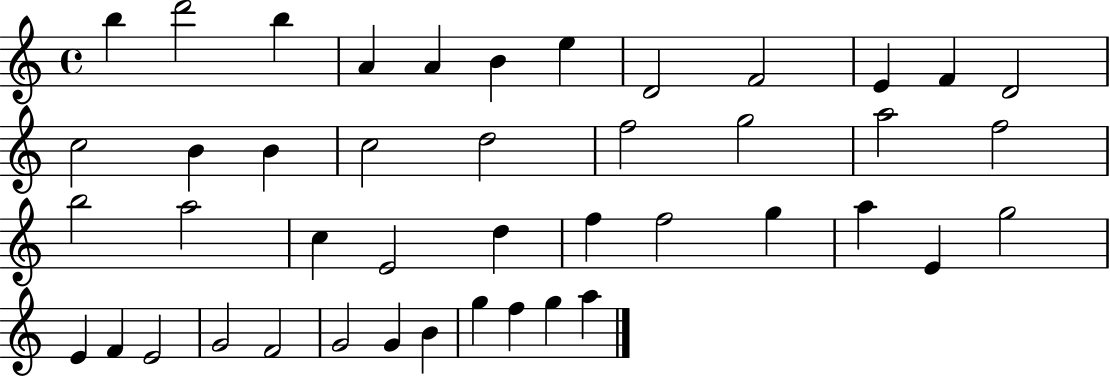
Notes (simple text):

B5/q D6/h B5/q A4/q A4/q B4/q E5/q D4/h F4/h E4/q F4/q D4/h C5/h B4/q B4/q C5/h D5/h F5/h G5/h A5/h F5/h B5/h A5/h C5/q E4/h D5/q F5/q F5/h G5/q A5/q E4/q G5/h E4/q F4/q E4/h G4/h F4/h G4/h G4/q B4/q G5/q F5/q G5/q A5/q